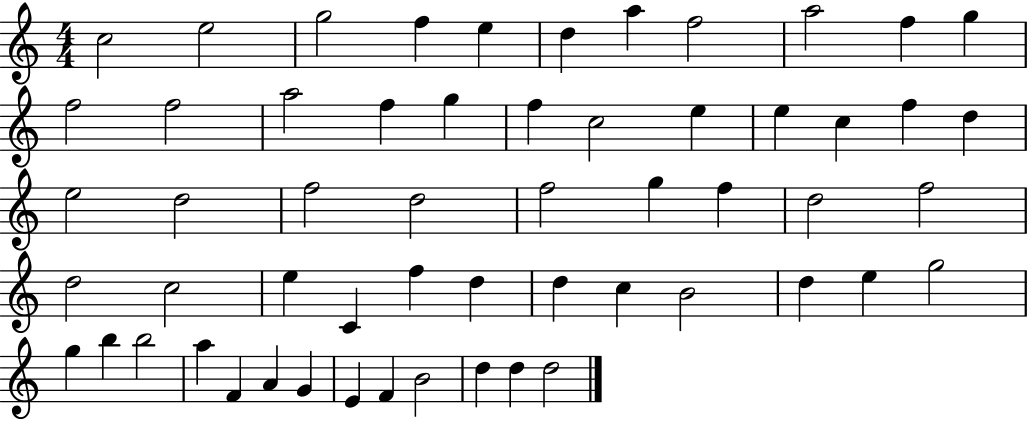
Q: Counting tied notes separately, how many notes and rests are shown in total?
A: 57